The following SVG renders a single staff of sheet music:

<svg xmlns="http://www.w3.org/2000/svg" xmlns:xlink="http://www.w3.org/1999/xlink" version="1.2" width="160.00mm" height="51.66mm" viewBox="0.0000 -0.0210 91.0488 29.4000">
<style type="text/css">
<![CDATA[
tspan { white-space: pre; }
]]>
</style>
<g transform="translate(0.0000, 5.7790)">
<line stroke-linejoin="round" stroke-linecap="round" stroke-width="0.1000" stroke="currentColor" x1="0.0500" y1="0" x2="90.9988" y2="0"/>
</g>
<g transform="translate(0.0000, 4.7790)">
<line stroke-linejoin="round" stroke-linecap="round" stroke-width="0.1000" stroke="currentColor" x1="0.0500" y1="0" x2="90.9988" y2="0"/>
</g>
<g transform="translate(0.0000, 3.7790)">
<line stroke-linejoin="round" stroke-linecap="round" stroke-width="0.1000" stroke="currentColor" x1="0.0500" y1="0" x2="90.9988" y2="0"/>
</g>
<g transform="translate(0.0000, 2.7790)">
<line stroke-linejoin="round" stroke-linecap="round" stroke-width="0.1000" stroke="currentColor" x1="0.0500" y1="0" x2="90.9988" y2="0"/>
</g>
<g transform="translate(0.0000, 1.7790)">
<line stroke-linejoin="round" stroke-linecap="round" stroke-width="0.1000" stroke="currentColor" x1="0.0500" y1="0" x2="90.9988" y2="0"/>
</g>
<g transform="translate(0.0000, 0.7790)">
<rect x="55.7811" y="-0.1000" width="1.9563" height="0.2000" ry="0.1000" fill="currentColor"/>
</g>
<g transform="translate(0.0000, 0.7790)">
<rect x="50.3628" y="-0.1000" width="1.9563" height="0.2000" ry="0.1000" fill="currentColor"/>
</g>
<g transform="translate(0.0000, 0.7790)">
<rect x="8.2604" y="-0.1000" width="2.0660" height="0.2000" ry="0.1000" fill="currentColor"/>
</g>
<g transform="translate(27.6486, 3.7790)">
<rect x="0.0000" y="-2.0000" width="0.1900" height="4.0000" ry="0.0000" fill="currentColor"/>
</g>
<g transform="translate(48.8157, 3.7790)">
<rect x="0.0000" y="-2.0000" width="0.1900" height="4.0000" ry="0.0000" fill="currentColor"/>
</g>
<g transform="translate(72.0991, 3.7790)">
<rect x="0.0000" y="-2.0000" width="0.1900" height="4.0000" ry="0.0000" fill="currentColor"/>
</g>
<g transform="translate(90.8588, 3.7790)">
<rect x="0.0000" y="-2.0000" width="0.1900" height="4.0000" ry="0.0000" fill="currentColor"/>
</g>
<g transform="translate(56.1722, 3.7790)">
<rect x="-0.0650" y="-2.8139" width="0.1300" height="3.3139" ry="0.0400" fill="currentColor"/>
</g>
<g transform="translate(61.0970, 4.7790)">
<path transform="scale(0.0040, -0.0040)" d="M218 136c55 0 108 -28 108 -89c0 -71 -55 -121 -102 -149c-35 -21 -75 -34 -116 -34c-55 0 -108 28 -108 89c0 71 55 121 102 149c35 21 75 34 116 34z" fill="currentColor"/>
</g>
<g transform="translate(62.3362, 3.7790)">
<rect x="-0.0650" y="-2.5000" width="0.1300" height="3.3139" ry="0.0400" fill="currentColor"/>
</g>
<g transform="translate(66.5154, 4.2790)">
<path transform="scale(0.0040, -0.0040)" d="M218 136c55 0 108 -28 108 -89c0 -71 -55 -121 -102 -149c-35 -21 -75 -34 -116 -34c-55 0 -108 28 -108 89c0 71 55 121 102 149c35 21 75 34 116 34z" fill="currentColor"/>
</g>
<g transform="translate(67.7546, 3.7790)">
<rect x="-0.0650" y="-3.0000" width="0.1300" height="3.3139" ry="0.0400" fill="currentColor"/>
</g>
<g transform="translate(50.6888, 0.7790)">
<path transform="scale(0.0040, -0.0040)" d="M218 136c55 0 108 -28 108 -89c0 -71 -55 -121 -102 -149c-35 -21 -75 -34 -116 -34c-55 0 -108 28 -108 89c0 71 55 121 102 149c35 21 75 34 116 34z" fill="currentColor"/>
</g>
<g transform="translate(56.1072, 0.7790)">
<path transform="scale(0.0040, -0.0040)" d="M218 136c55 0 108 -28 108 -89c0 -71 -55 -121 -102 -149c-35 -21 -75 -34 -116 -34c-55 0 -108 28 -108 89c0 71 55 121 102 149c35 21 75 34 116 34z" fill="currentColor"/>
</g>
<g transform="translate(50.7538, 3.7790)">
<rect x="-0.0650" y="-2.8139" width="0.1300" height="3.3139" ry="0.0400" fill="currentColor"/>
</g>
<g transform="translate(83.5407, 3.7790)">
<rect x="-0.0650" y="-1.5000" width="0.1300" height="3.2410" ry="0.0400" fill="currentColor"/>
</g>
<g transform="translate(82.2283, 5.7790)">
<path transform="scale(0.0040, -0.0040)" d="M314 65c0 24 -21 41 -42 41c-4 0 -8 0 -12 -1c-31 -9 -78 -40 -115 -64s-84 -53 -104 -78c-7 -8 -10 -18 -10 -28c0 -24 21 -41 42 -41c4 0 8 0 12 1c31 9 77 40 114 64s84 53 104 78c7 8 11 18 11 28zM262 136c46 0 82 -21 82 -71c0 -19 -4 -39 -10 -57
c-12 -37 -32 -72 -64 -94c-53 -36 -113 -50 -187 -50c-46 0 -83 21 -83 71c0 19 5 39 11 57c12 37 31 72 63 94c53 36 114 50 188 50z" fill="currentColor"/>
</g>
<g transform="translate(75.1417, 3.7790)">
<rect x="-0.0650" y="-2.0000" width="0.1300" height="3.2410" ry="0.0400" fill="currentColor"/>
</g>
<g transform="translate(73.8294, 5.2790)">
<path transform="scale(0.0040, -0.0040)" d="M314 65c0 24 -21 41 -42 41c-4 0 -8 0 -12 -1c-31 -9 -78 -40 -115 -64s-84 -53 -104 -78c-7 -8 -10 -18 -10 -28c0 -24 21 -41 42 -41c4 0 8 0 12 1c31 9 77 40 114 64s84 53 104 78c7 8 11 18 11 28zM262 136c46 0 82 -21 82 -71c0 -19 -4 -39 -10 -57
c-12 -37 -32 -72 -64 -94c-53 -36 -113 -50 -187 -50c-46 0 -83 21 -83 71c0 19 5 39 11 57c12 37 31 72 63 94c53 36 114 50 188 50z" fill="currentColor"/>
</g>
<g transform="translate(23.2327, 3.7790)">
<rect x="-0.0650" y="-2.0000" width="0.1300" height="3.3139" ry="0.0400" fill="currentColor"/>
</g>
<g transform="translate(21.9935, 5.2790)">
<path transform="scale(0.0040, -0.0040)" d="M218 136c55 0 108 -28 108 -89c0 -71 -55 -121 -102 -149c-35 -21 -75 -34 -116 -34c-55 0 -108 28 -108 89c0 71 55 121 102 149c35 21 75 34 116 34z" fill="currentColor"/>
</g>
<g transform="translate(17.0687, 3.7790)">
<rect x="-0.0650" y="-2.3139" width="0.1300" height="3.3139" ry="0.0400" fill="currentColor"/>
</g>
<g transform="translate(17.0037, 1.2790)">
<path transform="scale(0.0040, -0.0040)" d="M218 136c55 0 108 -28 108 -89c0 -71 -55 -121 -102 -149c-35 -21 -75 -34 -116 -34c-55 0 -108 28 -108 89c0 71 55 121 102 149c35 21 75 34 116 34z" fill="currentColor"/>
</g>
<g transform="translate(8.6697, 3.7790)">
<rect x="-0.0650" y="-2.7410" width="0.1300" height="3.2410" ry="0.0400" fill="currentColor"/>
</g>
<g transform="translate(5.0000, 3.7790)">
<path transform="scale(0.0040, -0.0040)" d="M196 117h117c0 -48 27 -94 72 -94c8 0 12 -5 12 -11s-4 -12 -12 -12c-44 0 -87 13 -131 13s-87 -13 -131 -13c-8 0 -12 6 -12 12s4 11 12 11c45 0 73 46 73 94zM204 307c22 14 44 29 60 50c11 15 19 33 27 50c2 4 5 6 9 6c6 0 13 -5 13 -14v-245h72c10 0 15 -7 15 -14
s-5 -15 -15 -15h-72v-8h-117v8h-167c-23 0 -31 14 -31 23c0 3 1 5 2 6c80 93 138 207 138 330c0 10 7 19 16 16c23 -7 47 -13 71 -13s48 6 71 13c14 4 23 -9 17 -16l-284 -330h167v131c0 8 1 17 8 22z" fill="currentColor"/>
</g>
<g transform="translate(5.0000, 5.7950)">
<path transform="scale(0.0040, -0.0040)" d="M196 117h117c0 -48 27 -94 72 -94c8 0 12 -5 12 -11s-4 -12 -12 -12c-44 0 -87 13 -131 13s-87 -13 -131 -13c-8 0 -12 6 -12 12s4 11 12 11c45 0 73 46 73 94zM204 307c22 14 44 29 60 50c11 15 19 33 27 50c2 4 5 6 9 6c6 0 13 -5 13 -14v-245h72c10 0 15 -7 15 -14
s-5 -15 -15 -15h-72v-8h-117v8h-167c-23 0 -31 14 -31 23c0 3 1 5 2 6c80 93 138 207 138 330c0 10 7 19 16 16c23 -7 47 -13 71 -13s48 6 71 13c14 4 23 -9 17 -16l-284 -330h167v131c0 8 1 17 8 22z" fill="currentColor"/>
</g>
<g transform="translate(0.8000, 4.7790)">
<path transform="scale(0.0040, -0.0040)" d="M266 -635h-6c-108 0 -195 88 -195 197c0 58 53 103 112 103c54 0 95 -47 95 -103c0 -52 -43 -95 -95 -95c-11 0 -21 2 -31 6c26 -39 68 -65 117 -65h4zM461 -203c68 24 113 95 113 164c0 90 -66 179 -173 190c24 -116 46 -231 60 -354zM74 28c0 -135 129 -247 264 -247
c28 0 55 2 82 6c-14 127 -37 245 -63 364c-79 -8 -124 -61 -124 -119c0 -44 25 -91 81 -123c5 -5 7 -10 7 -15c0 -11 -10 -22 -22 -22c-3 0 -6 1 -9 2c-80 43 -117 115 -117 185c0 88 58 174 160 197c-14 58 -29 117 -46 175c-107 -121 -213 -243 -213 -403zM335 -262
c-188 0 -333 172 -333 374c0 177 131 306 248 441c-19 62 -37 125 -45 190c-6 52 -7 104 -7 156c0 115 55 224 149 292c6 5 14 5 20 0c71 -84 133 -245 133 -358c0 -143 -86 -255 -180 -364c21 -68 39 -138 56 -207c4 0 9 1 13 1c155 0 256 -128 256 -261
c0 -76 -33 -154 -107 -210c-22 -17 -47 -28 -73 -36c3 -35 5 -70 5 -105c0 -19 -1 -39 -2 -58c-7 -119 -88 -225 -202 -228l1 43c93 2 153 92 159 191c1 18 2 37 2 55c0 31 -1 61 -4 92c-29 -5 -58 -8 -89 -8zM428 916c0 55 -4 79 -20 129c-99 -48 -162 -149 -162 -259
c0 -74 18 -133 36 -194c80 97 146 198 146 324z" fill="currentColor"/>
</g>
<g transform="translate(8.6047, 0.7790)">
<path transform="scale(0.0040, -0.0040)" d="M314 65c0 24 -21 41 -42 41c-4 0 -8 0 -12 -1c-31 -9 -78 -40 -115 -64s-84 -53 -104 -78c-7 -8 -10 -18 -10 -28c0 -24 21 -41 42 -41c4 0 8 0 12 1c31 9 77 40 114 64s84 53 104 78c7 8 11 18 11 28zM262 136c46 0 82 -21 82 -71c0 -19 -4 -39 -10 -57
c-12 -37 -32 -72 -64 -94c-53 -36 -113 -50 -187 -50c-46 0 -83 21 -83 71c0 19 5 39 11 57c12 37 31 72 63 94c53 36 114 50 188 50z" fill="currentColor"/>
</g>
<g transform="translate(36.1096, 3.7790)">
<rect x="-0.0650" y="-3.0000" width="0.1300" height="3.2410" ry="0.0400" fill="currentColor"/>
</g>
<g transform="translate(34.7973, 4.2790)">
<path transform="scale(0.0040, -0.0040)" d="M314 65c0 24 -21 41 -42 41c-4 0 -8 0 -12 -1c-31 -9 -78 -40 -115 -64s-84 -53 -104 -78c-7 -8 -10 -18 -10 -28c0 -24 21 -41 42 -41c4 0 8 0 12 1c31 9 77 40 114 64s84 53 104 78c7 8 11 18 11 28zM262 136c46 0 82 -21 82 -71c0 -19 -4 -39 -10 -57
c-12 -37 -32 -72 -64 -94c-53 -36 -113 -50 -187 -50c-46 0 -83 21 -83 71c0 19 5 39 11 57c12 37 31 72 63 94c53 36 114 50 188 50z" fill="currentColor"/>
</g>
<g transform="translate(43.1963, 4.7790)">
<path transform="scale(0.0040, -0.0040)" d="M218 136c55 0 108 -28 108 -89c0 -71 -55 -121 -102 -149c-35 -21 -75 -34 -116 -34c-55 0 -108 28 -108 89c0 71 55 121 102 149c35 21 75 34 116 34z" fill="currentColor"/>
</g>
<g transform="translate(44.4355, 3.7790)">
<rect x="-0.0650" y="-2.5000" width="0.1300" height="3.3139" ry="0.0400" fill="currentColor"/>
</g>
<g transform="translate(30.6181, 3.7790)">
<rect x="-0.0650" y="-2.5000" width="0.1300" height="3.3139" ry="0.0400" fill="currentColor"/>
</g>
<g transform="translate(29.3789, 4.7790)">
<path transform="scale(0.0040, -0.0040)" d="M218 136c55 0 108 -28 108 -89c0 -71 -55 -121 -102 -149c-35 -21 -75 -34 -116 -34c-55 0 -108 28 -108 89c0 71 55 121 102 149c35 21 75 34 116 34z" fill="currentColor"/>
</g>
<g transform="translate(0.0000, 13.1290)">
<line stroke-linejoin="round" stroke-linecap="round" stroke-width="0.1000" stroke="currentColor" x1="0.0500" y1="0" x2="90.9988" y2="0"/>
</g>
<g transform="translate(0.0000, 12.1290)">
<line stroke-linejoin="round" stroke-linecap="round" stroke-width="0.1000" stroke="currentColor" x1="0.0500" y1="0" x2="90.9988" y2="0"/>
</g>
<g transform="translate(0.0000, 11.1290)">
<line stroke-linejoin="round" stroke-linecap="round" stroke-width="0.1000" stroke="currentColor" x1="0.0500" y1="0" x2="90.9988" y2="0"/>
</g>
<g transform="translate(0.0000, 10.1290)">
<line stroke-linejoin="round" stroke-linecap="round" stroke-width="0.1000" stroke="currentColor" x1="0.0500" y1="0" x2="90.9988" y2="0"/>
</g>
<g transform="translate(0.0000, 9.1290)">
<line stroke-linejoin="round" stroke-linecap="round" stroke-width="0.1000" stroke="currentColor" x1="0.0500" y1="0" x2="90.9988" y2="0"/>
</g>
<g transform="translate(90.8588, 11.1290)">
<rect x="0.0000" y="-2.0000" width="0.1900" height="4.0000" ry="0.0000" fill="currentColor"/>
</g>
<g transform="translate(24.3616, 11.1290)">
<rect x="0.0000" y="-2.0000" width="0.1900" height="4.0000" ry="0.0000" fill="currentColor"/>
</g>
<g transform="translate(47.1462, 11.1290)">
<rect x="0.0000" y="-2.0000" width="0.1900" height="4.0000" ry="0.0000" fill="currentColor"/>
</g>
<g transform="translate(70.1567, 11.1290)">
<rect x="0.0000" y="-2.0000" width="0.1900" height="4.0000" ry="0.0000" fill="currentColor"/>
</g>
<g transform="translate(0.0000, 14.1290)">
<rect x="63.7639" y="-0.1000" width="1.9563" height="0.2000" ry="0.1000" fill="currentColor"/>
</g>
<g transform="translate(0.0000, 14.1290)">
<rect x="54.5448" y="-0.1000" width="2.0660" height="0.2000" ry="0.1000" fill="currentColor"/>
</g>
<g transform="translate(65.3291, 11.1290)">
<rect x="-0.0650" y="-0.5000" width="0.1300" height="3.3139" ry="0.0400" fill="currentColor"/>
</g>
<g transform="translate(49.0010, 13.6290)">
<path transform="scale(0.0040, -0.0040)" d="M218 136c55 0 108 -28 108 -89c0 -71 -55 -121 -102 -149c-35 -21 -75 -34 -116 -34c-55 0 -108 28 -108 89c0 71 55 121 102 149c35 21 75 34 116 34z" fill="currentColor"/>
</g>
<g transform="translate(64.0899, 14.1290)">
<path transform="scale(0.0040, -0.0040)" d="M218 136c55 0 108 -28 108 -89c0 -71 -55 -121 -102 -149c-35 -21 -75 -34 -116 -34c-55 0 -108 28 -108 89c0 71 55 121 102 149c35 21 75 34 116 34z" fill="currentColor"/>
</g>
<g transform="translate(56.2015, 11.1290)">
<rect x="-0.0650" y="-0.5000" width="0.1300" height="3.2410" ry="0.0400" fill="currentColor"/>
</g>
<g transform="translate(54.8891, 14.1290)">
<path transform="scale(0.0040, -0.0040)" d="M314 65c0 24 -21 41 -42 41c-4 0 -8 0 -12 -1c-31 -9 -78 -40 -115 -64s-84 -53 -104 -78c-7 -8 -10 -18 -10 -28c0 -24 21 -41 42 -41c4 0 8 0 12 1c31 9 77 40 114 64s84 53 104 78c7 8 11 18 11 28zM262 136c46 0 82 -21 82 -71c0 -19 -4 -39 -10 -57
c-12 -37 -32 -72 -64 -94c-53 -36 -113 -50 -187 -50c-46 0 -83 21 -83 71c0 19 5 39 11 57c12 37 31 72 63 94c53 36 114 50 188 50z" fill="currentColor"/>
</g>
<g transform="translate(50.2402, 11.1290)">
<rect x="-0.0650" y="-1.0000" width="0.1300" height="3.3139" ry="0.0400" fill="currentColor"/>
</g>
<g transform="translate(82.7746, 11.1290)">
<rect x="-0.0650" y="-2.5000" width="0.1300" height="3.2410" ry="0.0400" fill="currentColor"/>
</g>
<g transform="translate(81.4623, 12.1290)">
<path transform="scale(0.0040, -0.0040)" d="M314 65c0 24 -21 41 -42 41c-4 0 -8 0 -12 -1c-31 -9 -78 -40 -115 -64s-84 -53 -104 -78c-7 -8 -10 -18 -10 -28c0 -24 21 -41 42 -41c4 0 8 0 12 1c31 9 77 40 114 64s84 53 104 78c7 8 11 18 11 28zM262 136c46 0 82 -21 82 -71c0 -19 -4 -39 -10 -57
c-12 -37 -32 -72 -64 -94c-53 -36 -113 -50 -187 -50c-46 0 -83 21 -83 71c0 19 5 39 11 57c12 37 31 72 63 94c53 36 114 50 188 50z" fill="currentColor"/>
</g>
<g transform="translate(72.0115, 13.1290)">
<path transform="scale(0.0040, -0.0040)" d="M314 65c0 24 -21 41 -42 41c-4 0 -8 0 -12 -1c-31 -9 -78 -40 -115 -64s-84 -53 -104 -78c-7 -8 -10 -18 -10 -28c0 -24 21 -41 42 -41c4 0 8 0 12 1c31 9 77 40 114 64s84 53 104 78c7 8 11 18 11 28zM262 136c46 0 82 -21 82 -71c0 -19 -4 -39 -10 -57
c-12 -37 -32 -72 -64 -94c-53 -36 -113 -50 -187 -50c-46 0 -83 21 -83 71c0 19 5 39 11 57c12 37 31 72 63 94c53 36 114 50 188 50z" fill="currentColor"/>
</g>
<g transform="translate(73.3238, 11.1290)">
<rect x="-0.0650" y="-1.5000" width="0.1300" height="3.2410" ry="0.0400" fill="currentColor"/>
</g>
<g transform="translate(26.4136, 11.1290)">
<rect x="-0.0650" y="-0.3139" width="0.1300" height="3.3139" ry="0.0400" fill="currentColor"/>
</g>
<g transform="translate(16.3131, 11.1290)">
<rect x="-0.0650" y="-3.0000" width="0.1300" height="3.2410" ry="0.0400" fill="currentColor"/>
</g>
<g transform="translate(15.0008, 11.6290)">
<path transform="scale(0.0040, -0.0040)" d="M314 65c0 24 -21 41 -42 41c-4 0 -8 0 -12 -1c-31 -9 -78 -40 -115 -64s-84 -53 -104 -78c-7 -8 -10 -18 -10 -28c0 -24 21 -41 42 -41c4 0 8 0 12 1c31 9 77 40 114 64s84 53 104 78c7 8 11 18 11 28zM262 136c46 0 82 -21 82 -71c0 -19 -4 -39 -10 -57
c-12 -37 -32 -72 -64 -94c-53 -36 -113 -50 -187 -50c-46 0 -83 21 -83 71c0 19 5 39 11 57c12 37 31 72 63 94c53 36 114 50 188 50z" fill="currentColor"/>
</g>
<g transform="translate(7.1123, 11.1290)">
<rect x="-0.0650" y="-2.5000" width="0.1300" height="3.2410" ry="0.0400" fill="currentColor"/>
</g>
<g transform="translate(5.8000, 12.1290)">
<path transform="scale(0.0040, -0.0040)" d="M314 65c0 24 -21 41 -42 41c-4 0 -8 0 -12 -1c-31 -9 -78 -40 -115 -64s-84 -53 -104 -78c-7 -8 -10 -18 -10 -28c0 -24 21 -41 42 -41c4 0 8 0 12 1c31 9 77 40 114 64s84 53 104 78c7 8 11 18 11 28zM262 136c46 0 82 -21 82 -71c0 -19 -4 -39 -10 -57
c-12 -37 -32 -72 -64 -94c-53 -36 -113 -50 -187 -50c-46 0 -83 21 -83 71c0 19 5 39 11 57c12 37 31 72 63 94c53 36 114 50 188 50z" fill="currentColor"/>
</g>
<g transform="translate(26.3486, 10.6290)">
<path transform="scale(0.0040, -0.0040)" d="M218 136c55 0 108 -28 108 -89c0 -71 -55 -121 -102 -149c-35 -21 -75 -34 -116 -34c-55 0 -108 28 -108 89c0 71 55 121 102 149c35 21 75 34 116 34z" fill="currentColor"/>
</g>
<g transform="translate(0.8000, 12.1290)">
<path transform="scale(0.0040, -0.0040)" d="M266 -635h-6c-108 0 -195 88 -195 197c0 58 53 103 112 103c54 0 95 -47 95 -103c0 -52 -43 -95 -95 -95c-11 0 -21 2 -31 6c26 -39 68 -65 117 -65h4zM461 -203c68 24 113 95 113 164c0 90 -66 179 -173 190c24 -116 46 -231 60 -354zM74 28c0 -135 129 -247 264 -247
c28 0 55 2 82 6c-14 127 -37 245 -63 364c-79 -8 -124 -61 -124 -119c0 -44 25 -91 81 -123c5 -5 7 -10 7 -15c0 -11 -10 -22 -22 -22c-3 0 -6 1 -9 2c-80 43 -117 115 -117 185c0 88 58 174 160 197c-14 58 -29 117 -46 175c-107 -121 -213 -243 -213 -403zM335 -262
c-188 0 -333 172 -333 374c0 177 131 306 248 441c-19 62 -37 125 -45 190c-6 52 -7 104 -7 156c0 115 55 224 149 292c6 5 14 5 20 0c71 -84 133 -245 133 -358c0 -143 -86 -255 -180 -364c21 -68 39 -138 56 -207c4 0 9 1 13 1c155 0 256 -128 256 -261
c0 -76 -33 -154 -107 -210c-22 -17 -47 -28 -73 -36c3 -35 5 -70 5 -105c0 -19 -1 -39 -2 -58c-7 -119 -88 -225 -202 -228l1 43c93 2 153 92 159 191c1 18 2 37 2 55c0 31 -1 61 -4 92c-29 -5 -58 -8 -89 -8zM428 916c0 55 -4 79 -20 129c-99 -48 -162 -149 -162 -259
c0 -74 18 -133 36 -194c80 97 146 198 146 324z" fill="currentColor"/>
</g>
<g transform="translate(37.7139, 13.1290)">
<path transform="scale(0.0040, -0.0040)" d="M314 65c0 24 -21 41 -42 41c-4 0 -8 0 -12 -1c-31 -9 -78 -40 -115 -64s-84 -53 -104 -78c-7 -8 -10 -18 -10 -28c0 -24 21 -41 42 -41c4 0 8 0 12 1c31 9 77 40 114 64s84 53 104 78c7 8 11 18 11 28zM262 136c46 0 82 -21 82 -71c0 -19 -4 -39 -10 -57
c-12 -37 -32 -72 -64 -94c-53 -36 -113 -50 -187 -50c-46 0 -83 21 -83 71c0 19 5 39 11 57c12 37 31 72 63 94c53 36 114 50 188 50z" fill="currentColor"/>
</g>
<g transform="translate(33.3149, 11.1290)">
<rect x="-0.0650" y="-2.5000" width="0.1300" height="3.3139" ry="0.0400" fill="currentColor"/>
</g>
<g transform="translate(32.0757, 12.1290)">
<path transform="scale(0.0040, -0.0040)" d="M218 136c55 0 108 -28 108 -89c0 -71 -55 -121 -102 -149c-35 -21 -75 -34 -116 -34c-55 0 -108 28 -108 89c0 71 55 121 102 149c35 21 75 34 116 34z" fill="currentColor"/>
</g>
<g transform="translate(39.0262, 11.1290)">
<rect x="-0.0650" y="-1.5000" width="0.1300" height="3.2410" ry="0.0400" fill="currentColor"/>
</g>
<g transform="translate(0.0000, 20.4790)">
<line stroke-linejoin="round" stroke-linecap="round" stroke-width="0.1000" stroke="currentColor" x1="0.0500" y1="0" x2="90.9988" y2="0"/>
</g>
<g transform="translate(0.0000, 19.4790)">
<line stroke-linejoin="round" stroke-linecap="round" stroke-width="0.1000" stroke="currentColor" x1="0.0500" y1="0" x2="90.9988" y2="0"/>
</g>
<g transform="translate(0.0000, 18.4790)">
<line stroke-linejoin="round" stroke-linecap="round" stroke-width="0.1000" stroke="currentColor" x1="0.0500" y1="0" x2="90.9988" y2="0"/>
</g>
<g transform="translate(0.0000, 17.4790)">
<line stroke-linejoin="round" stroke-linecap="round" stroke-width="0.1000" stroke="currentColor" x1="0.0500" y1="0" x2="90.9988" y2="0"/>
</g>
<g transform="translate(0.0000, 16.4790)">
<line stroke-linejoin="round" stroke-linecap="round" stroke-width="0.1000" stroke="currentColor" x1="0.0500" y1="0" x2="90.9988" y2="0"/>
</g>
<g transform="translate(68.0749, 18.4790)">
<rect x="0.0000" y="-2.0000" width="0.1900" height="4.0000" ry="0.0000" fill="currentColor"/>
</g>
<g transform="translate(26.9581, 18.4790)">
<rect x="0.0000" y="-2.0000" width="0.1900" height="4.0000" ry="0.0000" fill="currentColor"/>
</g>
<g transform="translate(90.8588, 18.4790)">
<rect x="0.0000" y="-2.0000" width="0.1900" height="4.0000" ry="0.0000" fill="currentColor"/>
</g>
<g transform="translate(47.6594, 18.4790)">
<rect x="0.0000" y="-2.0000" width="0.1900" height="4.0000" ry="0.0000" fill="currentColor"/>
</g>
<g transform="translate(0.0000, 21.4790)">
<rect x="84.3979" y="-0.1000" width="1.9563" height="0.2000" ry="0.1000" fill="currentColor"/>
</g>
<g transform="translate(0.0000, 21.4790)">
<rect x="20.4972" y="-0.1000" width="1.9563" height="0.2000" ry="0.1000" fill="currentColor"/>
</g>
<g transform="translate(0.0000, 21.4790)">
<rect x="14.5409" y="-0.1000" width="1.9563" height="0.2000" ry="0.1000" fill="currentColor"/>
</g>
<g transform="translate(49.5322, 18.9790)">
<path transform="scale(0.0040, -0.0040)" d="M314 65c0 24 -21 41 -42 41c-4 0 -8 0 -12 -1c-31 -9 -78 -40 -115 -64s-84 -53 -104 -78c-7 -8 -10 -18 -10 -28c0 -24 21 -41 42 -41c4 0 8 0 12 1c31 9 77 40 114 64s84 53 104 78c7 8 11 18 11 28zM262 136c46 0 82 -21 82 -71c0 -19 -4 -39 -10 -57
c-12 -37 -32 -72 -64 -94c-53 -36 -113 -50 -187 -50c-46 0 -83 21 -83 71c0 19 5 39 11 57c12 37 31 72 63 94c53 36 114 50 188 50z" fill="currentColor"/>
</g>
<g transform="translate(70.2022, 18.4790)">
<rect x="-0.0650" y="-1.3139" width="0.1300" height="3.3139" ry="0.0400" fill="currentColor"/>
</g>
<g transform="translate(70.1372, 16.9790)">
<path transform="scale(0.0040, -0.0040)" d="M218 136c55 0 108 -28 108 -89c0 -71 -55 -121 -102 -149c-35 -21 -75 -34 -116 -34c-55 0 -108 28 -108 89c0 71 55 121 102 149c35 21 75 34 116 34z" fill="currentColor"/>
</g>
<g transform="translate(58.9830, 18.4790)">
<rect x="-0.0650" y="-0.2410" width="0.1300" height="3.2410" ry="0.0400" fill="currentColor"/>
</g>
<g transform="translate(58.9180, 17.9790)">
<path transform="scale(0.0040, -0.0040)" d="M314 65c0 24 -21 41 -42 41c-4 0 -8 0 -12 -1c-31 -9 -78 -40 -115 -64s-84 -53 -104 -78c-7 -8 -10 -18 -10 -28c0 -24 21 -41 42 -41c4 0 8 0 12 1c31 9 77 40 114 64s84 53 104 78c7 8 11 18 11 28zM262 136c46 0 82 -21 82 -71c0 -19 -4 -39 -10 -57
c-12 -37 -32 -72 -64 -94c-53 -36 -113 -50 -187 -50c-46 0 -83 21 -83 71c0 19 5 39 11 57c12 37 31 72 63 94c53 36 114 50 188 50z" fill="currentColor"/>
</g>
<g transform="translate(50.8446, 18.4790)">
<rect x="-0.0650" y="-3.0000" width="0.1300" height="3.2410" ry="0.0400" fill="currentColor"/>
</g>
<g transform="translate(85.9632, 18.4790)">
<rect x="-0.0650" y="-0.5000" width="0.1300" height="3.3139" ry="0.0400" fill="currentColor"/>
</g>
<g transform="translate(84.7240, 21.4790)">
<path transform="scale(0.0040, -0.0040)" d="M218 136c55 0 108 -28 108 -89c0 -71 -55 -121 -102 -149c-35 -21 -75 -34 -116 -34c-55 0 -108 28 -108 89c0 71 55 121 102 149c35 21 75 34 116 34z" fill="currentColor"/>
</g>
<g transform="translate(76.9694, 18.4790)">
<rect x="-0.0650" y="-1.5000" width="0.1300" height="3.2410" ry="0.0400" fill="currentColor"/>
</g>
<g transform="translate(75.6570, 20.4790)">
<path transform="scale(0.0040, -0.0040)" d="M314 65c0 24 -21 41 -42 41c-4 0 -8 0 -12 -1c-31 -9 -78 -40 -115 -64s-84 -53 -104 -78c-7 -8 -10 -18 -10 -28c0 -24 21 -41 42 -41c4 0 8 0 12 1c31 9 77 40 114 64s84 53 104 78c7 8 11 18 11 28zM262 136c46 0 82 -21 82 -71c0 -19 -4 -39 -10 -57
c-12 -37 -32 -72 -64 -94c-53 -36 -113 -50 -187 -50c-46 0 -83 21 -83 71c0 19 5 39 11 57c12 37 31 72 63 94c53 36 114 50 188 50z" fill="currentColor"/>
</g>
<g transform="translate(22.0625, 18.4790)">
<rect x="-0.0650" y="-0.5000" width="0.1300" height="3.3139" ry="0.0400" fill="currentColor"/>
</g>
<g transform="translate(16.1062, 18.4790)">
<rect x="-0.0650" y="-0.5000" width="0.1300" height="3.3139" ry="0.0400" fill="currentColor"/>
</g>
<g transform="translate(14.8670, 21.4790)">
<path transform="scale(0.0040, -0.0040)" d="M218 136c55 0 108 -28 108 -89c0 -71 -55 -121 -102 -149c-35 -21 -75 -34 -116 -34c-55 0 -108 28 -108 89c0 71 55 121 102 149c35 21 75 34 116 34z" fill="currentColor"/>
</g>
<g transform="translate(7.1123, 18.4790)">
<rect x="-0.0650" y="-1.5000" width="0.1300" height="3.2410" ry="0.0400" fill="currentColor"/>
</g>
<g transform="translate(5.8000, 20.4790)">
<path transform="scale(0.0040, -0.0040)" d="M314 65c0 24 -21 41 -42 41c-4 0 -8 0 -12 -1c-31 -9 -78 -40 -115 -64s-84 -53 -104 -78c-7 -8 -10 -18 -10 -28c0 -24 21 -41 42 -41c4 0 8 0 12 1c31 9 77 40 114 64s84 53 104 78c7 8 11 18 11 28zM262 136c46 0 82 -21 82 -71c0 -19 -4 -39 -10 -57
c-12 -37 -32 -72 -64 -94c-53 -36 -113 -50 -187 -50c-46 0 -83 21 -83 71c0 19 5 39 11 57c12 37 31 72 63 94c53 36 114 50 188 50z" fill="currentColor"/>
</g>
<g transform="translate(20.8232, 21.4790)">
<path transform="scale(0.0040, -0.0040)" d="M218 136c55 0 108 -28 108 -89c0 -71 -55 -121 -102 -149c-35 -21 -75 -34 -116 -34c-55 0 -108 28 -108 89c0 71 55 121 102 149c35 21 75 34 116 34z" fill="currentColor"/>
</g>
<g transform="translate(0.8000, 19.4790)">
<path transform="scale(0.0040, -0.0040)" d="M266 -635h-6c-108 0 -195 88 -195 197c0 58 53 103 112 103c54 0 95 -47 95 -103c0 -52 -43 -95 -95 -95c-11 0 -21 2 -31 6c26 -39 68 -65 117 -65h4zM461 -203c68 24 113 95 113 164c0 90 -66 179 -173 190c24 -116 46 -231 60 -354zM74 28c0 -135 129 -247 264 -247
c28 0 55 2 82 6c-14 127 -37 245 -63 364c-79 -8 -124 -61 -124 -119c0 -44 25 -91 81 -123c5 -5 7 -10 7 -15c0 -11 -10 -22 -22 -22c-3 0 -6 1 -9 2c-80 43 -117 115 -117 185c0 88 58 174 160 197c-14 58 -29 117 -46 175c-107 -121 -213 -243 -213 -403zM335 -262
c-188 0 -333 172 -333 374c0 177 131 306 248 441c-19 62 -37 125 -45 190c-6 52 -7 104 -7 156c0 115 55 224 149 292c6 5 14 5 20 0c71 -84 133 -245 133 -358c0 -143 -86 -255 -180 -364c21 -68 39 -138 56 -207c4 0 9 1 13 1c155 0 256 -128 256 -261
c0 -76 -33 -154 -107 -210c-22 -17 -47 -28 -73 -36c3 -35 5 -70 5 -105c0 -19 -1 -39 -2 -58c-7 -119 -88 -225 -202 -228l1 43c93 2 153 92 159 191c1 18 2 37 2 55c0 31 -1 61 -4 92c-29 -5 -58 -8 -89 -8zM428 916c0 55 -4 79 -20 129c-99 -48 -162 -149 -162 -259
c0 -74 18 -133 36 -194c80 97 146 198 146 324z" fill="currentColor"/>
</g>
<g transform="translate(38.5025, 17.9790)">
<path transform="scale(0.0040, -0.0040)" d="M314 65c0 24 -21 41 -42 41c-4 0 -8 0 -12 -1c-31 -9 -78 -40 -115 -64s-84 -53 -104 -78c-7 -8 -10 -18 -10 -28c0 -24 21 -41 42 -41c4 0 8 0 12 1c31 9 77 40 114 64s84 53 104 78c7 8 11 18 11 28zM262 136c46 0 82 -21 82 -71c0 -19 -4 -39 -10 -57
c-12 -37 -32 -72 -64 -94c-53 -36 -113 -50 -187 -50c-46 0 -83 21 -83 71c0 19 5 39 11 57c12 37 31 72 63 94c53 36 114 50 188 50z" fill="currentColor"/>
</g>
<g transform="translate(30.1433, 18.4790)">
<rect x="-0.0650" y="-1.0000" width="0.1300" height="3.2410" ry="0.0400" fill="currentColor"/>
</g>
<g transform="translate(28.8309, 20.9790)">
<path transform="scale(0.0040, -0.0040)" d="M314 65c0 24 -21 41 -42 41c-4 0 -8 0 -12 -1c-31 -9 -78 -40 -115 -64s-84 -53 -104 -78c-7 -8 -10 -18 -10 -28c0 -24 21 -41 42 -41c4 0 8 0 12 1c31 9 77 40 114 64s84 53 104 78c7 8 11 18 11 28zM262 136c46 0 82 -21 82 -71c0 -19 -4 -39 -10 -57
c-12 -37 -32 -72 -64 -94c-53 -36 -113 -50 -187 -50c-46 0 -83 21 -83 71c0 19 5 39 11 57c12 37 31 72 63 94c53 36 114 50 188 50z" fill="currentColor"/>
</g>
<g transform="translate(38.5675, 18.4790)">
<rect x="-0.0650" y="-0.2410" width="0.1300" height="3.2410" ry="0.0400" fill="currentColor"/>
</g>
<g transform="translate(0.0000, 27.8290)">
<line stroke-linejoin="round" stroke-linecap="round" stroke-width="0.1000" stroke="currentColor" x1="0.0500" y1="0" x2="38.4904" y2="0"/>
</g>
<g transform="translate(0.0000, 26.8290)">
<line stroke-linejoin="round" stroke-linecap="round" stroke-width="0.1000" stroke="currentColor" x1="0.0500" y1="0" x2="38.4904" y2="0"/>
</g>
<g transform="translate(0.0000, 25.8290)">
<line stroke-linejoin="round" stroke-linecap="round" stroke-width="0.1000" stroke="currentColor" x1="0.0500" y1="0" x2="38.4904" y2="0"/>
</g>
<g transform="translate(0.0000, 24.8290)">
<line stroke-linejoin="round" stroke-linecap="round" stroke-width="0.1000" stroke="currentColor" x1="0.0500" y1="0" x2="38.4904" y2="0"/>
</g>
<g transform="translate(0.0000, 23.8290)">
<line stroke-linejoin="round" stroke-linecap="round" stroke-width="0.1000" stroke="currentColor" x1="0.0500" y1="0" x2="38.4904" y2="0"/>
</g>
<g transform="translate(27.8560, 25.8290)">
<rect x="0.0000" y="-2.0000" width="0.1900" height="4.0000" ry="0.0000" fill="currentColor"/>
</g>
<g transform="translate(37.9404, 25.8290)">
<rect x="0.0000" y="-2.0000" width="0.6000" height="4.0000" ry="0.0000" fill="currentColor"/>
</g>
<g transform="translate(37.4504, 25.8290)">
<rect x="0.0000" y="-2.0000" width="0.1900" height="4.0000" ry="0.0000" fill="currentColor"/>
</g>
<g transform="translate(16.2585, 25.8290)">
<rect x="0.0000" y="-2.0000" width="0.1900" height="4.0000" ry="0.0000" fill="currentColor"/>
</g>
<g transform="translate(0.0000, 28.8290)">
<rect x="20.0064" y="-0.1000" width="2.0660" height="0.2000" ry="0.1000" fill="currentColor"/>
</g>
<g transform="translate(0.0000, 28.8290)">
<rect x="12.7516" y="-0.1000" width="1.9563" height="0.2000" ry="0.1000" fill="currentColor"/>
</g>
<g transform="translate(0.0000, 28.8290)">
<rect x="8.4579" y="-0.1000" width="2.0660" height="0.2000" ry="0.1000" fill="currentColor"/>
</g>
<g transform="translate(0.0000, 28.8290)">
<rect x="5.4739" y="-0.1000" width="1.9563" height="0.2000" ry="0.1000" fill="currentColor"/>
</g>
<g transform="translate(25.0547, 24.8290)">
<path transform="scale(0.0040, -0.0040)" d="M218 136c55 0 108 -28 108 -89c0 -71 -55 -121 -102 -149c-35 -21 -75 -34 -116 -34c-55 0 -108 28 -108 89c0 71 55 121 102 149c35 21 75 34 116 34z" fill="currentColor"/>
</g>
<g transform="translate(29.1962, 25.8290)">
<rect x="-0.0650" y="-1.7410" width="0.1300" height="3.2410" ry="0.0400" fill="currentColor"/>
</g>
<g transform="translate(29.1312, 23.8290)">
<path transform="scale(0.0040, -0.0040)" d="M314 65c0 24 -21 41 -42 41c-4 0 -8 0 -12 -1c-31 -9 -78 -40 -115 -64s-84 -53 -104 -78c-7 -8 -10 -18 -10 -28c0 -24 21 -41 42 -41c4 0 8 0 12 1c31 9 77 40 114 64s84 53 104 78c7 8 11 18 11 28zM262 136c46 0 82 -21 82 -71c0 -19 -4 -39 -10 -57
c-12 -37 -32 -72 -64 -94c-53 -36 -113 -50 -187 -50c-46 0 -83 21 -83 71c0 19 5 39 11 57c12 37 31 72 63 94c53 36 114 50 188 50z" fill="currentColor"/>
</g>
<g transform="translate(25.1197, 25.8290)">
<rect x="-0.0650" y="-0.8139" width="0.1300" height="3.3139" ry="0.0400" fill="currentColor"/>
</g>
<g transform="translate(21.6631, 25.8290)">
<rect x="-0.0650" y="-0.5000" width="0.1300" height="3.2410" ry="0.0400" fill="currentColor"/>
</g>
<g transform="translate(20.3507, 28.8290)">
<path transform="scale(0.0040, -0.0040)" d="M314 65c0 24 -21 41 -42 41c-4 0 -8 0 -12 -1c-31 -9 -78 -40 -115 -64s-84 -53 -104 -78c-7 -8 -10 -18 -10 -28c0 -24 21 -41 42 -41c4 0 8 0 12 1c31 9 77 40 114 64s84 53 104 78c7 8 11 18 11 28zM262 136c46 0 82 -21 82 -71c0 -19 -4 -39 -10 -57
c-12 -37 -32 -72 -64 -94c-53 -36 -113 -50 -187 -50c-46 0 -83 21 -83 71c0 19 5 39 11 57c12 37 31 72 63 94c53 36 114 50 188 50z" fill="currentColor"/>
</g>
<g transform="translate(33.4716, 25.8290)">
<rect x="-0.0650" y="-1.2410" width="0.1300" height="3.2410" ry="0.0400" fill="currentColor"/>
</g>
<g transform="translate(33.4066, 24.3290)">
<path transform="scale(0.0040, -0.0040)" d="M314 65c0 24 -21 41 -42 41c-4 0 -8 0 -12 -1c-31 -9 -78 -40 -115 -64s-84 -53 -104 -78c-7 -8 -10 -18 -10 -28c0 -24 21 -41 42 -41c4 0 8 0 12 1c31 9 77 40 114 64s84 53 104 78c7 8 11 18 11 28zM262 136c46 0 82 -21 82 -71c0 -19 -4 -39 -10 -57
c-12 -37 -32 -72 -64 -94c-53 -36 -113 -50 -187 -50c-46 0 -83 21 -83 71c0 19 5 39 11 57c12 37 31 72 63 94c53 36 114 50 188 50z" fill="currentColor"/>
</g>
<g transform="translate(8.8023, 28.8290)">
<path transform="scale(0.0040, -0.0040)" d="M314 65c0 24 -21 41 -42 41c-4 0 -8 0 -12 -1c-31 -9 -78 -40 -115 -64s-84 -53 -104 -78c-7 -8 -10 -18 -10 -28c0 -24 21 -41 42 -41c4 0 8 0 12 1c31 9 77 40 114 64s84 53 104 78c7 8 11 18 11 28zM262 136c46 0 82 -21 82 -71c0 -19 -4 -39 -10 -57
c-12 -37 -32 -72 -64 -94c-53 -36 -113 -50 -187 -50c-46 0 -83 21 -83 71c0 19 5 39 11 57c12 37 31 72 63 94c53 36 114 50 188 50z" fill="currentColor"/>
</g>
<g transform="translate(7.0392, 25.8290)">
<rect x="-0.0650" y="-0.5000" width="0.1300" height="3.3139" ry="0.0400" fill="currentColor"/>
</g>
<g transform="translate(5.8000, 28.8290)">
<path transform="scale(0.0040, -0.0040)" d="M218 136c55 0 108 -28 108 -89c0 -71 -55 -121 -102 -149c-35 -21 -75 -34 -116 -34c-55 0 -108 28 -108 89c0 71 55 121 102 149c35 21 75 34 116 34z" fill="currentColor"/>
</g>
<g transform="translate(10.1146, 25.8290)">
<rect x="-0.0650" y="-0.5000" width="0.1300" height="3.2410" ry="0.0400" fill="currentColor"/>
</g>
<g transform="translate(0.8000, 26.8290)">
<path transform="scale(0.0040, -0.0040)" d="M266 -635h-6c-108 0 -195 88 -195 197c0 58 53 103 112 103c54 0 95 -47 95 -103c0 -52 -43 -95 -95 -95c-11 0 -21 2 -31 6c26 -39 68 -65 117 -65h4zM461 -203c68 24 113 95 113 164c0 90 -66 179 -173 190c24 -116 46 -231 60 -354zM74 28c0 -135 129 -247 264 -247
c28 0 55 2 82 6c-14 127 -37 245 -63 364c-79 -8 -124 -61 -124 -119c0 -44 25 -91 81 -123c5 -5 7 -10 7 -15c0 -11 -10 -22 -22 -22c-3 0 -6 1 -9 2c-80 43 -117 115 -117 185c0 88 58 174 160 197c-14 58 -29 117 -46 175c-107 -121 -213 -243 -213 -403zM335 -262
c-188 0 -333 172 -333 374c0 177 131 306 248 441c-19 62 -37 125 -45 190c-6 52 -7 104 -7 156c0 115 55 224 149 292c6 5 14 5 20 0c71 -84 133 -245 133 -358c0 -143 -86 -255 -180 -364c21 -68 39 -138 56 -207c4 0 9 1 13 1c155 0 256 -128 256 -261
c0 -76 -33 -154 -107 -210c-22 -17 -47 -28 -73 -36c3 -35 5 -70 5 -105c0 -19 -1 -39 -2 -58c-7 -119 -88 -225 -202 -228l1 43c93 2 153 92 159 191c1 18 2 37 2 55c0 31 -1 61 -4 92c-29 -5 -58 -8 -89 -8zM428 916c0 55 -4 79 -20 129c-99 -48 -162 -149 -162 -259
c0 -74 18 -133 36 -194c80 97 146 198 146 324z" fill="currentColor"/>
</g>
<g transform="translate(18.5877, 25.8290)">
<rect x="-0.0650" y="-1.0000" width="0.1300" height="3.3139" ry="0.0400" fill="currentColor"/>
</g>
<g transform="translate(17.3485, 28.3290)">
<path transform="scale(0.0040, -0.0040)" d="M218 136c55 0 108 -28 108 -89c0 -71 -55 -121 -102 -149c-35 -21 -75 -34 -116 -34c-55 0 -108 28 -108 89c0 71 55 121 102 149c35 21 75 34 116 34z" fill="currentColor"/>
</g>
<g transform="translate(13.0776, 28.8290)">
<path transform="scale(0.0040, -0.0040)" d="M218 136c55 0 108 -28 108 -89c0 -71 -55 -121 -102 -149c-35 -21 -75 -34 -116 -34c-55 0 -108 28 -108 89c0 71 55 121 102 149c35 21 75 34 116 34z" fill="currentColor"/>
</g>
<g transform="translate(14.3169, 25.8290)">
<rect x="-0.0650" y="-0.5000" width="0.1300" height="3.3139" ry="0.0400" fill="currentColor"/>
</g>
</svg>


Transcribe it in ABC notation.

X:1
T:
M:4/4
L:1/8
K:C
a4 g2 F2 | G2 A4 G2 | a2 a2 G2 A2 | F4 E4 |
G4 A4 | c2 G2 E4 | D2 C4 C2 | E4 G4 |
E4 C2 C2 | D4 c4 | A4 c4 | e2 E4 C2 |
C2 C4 C2 | D2 C4 d2 | f4 e4 |]